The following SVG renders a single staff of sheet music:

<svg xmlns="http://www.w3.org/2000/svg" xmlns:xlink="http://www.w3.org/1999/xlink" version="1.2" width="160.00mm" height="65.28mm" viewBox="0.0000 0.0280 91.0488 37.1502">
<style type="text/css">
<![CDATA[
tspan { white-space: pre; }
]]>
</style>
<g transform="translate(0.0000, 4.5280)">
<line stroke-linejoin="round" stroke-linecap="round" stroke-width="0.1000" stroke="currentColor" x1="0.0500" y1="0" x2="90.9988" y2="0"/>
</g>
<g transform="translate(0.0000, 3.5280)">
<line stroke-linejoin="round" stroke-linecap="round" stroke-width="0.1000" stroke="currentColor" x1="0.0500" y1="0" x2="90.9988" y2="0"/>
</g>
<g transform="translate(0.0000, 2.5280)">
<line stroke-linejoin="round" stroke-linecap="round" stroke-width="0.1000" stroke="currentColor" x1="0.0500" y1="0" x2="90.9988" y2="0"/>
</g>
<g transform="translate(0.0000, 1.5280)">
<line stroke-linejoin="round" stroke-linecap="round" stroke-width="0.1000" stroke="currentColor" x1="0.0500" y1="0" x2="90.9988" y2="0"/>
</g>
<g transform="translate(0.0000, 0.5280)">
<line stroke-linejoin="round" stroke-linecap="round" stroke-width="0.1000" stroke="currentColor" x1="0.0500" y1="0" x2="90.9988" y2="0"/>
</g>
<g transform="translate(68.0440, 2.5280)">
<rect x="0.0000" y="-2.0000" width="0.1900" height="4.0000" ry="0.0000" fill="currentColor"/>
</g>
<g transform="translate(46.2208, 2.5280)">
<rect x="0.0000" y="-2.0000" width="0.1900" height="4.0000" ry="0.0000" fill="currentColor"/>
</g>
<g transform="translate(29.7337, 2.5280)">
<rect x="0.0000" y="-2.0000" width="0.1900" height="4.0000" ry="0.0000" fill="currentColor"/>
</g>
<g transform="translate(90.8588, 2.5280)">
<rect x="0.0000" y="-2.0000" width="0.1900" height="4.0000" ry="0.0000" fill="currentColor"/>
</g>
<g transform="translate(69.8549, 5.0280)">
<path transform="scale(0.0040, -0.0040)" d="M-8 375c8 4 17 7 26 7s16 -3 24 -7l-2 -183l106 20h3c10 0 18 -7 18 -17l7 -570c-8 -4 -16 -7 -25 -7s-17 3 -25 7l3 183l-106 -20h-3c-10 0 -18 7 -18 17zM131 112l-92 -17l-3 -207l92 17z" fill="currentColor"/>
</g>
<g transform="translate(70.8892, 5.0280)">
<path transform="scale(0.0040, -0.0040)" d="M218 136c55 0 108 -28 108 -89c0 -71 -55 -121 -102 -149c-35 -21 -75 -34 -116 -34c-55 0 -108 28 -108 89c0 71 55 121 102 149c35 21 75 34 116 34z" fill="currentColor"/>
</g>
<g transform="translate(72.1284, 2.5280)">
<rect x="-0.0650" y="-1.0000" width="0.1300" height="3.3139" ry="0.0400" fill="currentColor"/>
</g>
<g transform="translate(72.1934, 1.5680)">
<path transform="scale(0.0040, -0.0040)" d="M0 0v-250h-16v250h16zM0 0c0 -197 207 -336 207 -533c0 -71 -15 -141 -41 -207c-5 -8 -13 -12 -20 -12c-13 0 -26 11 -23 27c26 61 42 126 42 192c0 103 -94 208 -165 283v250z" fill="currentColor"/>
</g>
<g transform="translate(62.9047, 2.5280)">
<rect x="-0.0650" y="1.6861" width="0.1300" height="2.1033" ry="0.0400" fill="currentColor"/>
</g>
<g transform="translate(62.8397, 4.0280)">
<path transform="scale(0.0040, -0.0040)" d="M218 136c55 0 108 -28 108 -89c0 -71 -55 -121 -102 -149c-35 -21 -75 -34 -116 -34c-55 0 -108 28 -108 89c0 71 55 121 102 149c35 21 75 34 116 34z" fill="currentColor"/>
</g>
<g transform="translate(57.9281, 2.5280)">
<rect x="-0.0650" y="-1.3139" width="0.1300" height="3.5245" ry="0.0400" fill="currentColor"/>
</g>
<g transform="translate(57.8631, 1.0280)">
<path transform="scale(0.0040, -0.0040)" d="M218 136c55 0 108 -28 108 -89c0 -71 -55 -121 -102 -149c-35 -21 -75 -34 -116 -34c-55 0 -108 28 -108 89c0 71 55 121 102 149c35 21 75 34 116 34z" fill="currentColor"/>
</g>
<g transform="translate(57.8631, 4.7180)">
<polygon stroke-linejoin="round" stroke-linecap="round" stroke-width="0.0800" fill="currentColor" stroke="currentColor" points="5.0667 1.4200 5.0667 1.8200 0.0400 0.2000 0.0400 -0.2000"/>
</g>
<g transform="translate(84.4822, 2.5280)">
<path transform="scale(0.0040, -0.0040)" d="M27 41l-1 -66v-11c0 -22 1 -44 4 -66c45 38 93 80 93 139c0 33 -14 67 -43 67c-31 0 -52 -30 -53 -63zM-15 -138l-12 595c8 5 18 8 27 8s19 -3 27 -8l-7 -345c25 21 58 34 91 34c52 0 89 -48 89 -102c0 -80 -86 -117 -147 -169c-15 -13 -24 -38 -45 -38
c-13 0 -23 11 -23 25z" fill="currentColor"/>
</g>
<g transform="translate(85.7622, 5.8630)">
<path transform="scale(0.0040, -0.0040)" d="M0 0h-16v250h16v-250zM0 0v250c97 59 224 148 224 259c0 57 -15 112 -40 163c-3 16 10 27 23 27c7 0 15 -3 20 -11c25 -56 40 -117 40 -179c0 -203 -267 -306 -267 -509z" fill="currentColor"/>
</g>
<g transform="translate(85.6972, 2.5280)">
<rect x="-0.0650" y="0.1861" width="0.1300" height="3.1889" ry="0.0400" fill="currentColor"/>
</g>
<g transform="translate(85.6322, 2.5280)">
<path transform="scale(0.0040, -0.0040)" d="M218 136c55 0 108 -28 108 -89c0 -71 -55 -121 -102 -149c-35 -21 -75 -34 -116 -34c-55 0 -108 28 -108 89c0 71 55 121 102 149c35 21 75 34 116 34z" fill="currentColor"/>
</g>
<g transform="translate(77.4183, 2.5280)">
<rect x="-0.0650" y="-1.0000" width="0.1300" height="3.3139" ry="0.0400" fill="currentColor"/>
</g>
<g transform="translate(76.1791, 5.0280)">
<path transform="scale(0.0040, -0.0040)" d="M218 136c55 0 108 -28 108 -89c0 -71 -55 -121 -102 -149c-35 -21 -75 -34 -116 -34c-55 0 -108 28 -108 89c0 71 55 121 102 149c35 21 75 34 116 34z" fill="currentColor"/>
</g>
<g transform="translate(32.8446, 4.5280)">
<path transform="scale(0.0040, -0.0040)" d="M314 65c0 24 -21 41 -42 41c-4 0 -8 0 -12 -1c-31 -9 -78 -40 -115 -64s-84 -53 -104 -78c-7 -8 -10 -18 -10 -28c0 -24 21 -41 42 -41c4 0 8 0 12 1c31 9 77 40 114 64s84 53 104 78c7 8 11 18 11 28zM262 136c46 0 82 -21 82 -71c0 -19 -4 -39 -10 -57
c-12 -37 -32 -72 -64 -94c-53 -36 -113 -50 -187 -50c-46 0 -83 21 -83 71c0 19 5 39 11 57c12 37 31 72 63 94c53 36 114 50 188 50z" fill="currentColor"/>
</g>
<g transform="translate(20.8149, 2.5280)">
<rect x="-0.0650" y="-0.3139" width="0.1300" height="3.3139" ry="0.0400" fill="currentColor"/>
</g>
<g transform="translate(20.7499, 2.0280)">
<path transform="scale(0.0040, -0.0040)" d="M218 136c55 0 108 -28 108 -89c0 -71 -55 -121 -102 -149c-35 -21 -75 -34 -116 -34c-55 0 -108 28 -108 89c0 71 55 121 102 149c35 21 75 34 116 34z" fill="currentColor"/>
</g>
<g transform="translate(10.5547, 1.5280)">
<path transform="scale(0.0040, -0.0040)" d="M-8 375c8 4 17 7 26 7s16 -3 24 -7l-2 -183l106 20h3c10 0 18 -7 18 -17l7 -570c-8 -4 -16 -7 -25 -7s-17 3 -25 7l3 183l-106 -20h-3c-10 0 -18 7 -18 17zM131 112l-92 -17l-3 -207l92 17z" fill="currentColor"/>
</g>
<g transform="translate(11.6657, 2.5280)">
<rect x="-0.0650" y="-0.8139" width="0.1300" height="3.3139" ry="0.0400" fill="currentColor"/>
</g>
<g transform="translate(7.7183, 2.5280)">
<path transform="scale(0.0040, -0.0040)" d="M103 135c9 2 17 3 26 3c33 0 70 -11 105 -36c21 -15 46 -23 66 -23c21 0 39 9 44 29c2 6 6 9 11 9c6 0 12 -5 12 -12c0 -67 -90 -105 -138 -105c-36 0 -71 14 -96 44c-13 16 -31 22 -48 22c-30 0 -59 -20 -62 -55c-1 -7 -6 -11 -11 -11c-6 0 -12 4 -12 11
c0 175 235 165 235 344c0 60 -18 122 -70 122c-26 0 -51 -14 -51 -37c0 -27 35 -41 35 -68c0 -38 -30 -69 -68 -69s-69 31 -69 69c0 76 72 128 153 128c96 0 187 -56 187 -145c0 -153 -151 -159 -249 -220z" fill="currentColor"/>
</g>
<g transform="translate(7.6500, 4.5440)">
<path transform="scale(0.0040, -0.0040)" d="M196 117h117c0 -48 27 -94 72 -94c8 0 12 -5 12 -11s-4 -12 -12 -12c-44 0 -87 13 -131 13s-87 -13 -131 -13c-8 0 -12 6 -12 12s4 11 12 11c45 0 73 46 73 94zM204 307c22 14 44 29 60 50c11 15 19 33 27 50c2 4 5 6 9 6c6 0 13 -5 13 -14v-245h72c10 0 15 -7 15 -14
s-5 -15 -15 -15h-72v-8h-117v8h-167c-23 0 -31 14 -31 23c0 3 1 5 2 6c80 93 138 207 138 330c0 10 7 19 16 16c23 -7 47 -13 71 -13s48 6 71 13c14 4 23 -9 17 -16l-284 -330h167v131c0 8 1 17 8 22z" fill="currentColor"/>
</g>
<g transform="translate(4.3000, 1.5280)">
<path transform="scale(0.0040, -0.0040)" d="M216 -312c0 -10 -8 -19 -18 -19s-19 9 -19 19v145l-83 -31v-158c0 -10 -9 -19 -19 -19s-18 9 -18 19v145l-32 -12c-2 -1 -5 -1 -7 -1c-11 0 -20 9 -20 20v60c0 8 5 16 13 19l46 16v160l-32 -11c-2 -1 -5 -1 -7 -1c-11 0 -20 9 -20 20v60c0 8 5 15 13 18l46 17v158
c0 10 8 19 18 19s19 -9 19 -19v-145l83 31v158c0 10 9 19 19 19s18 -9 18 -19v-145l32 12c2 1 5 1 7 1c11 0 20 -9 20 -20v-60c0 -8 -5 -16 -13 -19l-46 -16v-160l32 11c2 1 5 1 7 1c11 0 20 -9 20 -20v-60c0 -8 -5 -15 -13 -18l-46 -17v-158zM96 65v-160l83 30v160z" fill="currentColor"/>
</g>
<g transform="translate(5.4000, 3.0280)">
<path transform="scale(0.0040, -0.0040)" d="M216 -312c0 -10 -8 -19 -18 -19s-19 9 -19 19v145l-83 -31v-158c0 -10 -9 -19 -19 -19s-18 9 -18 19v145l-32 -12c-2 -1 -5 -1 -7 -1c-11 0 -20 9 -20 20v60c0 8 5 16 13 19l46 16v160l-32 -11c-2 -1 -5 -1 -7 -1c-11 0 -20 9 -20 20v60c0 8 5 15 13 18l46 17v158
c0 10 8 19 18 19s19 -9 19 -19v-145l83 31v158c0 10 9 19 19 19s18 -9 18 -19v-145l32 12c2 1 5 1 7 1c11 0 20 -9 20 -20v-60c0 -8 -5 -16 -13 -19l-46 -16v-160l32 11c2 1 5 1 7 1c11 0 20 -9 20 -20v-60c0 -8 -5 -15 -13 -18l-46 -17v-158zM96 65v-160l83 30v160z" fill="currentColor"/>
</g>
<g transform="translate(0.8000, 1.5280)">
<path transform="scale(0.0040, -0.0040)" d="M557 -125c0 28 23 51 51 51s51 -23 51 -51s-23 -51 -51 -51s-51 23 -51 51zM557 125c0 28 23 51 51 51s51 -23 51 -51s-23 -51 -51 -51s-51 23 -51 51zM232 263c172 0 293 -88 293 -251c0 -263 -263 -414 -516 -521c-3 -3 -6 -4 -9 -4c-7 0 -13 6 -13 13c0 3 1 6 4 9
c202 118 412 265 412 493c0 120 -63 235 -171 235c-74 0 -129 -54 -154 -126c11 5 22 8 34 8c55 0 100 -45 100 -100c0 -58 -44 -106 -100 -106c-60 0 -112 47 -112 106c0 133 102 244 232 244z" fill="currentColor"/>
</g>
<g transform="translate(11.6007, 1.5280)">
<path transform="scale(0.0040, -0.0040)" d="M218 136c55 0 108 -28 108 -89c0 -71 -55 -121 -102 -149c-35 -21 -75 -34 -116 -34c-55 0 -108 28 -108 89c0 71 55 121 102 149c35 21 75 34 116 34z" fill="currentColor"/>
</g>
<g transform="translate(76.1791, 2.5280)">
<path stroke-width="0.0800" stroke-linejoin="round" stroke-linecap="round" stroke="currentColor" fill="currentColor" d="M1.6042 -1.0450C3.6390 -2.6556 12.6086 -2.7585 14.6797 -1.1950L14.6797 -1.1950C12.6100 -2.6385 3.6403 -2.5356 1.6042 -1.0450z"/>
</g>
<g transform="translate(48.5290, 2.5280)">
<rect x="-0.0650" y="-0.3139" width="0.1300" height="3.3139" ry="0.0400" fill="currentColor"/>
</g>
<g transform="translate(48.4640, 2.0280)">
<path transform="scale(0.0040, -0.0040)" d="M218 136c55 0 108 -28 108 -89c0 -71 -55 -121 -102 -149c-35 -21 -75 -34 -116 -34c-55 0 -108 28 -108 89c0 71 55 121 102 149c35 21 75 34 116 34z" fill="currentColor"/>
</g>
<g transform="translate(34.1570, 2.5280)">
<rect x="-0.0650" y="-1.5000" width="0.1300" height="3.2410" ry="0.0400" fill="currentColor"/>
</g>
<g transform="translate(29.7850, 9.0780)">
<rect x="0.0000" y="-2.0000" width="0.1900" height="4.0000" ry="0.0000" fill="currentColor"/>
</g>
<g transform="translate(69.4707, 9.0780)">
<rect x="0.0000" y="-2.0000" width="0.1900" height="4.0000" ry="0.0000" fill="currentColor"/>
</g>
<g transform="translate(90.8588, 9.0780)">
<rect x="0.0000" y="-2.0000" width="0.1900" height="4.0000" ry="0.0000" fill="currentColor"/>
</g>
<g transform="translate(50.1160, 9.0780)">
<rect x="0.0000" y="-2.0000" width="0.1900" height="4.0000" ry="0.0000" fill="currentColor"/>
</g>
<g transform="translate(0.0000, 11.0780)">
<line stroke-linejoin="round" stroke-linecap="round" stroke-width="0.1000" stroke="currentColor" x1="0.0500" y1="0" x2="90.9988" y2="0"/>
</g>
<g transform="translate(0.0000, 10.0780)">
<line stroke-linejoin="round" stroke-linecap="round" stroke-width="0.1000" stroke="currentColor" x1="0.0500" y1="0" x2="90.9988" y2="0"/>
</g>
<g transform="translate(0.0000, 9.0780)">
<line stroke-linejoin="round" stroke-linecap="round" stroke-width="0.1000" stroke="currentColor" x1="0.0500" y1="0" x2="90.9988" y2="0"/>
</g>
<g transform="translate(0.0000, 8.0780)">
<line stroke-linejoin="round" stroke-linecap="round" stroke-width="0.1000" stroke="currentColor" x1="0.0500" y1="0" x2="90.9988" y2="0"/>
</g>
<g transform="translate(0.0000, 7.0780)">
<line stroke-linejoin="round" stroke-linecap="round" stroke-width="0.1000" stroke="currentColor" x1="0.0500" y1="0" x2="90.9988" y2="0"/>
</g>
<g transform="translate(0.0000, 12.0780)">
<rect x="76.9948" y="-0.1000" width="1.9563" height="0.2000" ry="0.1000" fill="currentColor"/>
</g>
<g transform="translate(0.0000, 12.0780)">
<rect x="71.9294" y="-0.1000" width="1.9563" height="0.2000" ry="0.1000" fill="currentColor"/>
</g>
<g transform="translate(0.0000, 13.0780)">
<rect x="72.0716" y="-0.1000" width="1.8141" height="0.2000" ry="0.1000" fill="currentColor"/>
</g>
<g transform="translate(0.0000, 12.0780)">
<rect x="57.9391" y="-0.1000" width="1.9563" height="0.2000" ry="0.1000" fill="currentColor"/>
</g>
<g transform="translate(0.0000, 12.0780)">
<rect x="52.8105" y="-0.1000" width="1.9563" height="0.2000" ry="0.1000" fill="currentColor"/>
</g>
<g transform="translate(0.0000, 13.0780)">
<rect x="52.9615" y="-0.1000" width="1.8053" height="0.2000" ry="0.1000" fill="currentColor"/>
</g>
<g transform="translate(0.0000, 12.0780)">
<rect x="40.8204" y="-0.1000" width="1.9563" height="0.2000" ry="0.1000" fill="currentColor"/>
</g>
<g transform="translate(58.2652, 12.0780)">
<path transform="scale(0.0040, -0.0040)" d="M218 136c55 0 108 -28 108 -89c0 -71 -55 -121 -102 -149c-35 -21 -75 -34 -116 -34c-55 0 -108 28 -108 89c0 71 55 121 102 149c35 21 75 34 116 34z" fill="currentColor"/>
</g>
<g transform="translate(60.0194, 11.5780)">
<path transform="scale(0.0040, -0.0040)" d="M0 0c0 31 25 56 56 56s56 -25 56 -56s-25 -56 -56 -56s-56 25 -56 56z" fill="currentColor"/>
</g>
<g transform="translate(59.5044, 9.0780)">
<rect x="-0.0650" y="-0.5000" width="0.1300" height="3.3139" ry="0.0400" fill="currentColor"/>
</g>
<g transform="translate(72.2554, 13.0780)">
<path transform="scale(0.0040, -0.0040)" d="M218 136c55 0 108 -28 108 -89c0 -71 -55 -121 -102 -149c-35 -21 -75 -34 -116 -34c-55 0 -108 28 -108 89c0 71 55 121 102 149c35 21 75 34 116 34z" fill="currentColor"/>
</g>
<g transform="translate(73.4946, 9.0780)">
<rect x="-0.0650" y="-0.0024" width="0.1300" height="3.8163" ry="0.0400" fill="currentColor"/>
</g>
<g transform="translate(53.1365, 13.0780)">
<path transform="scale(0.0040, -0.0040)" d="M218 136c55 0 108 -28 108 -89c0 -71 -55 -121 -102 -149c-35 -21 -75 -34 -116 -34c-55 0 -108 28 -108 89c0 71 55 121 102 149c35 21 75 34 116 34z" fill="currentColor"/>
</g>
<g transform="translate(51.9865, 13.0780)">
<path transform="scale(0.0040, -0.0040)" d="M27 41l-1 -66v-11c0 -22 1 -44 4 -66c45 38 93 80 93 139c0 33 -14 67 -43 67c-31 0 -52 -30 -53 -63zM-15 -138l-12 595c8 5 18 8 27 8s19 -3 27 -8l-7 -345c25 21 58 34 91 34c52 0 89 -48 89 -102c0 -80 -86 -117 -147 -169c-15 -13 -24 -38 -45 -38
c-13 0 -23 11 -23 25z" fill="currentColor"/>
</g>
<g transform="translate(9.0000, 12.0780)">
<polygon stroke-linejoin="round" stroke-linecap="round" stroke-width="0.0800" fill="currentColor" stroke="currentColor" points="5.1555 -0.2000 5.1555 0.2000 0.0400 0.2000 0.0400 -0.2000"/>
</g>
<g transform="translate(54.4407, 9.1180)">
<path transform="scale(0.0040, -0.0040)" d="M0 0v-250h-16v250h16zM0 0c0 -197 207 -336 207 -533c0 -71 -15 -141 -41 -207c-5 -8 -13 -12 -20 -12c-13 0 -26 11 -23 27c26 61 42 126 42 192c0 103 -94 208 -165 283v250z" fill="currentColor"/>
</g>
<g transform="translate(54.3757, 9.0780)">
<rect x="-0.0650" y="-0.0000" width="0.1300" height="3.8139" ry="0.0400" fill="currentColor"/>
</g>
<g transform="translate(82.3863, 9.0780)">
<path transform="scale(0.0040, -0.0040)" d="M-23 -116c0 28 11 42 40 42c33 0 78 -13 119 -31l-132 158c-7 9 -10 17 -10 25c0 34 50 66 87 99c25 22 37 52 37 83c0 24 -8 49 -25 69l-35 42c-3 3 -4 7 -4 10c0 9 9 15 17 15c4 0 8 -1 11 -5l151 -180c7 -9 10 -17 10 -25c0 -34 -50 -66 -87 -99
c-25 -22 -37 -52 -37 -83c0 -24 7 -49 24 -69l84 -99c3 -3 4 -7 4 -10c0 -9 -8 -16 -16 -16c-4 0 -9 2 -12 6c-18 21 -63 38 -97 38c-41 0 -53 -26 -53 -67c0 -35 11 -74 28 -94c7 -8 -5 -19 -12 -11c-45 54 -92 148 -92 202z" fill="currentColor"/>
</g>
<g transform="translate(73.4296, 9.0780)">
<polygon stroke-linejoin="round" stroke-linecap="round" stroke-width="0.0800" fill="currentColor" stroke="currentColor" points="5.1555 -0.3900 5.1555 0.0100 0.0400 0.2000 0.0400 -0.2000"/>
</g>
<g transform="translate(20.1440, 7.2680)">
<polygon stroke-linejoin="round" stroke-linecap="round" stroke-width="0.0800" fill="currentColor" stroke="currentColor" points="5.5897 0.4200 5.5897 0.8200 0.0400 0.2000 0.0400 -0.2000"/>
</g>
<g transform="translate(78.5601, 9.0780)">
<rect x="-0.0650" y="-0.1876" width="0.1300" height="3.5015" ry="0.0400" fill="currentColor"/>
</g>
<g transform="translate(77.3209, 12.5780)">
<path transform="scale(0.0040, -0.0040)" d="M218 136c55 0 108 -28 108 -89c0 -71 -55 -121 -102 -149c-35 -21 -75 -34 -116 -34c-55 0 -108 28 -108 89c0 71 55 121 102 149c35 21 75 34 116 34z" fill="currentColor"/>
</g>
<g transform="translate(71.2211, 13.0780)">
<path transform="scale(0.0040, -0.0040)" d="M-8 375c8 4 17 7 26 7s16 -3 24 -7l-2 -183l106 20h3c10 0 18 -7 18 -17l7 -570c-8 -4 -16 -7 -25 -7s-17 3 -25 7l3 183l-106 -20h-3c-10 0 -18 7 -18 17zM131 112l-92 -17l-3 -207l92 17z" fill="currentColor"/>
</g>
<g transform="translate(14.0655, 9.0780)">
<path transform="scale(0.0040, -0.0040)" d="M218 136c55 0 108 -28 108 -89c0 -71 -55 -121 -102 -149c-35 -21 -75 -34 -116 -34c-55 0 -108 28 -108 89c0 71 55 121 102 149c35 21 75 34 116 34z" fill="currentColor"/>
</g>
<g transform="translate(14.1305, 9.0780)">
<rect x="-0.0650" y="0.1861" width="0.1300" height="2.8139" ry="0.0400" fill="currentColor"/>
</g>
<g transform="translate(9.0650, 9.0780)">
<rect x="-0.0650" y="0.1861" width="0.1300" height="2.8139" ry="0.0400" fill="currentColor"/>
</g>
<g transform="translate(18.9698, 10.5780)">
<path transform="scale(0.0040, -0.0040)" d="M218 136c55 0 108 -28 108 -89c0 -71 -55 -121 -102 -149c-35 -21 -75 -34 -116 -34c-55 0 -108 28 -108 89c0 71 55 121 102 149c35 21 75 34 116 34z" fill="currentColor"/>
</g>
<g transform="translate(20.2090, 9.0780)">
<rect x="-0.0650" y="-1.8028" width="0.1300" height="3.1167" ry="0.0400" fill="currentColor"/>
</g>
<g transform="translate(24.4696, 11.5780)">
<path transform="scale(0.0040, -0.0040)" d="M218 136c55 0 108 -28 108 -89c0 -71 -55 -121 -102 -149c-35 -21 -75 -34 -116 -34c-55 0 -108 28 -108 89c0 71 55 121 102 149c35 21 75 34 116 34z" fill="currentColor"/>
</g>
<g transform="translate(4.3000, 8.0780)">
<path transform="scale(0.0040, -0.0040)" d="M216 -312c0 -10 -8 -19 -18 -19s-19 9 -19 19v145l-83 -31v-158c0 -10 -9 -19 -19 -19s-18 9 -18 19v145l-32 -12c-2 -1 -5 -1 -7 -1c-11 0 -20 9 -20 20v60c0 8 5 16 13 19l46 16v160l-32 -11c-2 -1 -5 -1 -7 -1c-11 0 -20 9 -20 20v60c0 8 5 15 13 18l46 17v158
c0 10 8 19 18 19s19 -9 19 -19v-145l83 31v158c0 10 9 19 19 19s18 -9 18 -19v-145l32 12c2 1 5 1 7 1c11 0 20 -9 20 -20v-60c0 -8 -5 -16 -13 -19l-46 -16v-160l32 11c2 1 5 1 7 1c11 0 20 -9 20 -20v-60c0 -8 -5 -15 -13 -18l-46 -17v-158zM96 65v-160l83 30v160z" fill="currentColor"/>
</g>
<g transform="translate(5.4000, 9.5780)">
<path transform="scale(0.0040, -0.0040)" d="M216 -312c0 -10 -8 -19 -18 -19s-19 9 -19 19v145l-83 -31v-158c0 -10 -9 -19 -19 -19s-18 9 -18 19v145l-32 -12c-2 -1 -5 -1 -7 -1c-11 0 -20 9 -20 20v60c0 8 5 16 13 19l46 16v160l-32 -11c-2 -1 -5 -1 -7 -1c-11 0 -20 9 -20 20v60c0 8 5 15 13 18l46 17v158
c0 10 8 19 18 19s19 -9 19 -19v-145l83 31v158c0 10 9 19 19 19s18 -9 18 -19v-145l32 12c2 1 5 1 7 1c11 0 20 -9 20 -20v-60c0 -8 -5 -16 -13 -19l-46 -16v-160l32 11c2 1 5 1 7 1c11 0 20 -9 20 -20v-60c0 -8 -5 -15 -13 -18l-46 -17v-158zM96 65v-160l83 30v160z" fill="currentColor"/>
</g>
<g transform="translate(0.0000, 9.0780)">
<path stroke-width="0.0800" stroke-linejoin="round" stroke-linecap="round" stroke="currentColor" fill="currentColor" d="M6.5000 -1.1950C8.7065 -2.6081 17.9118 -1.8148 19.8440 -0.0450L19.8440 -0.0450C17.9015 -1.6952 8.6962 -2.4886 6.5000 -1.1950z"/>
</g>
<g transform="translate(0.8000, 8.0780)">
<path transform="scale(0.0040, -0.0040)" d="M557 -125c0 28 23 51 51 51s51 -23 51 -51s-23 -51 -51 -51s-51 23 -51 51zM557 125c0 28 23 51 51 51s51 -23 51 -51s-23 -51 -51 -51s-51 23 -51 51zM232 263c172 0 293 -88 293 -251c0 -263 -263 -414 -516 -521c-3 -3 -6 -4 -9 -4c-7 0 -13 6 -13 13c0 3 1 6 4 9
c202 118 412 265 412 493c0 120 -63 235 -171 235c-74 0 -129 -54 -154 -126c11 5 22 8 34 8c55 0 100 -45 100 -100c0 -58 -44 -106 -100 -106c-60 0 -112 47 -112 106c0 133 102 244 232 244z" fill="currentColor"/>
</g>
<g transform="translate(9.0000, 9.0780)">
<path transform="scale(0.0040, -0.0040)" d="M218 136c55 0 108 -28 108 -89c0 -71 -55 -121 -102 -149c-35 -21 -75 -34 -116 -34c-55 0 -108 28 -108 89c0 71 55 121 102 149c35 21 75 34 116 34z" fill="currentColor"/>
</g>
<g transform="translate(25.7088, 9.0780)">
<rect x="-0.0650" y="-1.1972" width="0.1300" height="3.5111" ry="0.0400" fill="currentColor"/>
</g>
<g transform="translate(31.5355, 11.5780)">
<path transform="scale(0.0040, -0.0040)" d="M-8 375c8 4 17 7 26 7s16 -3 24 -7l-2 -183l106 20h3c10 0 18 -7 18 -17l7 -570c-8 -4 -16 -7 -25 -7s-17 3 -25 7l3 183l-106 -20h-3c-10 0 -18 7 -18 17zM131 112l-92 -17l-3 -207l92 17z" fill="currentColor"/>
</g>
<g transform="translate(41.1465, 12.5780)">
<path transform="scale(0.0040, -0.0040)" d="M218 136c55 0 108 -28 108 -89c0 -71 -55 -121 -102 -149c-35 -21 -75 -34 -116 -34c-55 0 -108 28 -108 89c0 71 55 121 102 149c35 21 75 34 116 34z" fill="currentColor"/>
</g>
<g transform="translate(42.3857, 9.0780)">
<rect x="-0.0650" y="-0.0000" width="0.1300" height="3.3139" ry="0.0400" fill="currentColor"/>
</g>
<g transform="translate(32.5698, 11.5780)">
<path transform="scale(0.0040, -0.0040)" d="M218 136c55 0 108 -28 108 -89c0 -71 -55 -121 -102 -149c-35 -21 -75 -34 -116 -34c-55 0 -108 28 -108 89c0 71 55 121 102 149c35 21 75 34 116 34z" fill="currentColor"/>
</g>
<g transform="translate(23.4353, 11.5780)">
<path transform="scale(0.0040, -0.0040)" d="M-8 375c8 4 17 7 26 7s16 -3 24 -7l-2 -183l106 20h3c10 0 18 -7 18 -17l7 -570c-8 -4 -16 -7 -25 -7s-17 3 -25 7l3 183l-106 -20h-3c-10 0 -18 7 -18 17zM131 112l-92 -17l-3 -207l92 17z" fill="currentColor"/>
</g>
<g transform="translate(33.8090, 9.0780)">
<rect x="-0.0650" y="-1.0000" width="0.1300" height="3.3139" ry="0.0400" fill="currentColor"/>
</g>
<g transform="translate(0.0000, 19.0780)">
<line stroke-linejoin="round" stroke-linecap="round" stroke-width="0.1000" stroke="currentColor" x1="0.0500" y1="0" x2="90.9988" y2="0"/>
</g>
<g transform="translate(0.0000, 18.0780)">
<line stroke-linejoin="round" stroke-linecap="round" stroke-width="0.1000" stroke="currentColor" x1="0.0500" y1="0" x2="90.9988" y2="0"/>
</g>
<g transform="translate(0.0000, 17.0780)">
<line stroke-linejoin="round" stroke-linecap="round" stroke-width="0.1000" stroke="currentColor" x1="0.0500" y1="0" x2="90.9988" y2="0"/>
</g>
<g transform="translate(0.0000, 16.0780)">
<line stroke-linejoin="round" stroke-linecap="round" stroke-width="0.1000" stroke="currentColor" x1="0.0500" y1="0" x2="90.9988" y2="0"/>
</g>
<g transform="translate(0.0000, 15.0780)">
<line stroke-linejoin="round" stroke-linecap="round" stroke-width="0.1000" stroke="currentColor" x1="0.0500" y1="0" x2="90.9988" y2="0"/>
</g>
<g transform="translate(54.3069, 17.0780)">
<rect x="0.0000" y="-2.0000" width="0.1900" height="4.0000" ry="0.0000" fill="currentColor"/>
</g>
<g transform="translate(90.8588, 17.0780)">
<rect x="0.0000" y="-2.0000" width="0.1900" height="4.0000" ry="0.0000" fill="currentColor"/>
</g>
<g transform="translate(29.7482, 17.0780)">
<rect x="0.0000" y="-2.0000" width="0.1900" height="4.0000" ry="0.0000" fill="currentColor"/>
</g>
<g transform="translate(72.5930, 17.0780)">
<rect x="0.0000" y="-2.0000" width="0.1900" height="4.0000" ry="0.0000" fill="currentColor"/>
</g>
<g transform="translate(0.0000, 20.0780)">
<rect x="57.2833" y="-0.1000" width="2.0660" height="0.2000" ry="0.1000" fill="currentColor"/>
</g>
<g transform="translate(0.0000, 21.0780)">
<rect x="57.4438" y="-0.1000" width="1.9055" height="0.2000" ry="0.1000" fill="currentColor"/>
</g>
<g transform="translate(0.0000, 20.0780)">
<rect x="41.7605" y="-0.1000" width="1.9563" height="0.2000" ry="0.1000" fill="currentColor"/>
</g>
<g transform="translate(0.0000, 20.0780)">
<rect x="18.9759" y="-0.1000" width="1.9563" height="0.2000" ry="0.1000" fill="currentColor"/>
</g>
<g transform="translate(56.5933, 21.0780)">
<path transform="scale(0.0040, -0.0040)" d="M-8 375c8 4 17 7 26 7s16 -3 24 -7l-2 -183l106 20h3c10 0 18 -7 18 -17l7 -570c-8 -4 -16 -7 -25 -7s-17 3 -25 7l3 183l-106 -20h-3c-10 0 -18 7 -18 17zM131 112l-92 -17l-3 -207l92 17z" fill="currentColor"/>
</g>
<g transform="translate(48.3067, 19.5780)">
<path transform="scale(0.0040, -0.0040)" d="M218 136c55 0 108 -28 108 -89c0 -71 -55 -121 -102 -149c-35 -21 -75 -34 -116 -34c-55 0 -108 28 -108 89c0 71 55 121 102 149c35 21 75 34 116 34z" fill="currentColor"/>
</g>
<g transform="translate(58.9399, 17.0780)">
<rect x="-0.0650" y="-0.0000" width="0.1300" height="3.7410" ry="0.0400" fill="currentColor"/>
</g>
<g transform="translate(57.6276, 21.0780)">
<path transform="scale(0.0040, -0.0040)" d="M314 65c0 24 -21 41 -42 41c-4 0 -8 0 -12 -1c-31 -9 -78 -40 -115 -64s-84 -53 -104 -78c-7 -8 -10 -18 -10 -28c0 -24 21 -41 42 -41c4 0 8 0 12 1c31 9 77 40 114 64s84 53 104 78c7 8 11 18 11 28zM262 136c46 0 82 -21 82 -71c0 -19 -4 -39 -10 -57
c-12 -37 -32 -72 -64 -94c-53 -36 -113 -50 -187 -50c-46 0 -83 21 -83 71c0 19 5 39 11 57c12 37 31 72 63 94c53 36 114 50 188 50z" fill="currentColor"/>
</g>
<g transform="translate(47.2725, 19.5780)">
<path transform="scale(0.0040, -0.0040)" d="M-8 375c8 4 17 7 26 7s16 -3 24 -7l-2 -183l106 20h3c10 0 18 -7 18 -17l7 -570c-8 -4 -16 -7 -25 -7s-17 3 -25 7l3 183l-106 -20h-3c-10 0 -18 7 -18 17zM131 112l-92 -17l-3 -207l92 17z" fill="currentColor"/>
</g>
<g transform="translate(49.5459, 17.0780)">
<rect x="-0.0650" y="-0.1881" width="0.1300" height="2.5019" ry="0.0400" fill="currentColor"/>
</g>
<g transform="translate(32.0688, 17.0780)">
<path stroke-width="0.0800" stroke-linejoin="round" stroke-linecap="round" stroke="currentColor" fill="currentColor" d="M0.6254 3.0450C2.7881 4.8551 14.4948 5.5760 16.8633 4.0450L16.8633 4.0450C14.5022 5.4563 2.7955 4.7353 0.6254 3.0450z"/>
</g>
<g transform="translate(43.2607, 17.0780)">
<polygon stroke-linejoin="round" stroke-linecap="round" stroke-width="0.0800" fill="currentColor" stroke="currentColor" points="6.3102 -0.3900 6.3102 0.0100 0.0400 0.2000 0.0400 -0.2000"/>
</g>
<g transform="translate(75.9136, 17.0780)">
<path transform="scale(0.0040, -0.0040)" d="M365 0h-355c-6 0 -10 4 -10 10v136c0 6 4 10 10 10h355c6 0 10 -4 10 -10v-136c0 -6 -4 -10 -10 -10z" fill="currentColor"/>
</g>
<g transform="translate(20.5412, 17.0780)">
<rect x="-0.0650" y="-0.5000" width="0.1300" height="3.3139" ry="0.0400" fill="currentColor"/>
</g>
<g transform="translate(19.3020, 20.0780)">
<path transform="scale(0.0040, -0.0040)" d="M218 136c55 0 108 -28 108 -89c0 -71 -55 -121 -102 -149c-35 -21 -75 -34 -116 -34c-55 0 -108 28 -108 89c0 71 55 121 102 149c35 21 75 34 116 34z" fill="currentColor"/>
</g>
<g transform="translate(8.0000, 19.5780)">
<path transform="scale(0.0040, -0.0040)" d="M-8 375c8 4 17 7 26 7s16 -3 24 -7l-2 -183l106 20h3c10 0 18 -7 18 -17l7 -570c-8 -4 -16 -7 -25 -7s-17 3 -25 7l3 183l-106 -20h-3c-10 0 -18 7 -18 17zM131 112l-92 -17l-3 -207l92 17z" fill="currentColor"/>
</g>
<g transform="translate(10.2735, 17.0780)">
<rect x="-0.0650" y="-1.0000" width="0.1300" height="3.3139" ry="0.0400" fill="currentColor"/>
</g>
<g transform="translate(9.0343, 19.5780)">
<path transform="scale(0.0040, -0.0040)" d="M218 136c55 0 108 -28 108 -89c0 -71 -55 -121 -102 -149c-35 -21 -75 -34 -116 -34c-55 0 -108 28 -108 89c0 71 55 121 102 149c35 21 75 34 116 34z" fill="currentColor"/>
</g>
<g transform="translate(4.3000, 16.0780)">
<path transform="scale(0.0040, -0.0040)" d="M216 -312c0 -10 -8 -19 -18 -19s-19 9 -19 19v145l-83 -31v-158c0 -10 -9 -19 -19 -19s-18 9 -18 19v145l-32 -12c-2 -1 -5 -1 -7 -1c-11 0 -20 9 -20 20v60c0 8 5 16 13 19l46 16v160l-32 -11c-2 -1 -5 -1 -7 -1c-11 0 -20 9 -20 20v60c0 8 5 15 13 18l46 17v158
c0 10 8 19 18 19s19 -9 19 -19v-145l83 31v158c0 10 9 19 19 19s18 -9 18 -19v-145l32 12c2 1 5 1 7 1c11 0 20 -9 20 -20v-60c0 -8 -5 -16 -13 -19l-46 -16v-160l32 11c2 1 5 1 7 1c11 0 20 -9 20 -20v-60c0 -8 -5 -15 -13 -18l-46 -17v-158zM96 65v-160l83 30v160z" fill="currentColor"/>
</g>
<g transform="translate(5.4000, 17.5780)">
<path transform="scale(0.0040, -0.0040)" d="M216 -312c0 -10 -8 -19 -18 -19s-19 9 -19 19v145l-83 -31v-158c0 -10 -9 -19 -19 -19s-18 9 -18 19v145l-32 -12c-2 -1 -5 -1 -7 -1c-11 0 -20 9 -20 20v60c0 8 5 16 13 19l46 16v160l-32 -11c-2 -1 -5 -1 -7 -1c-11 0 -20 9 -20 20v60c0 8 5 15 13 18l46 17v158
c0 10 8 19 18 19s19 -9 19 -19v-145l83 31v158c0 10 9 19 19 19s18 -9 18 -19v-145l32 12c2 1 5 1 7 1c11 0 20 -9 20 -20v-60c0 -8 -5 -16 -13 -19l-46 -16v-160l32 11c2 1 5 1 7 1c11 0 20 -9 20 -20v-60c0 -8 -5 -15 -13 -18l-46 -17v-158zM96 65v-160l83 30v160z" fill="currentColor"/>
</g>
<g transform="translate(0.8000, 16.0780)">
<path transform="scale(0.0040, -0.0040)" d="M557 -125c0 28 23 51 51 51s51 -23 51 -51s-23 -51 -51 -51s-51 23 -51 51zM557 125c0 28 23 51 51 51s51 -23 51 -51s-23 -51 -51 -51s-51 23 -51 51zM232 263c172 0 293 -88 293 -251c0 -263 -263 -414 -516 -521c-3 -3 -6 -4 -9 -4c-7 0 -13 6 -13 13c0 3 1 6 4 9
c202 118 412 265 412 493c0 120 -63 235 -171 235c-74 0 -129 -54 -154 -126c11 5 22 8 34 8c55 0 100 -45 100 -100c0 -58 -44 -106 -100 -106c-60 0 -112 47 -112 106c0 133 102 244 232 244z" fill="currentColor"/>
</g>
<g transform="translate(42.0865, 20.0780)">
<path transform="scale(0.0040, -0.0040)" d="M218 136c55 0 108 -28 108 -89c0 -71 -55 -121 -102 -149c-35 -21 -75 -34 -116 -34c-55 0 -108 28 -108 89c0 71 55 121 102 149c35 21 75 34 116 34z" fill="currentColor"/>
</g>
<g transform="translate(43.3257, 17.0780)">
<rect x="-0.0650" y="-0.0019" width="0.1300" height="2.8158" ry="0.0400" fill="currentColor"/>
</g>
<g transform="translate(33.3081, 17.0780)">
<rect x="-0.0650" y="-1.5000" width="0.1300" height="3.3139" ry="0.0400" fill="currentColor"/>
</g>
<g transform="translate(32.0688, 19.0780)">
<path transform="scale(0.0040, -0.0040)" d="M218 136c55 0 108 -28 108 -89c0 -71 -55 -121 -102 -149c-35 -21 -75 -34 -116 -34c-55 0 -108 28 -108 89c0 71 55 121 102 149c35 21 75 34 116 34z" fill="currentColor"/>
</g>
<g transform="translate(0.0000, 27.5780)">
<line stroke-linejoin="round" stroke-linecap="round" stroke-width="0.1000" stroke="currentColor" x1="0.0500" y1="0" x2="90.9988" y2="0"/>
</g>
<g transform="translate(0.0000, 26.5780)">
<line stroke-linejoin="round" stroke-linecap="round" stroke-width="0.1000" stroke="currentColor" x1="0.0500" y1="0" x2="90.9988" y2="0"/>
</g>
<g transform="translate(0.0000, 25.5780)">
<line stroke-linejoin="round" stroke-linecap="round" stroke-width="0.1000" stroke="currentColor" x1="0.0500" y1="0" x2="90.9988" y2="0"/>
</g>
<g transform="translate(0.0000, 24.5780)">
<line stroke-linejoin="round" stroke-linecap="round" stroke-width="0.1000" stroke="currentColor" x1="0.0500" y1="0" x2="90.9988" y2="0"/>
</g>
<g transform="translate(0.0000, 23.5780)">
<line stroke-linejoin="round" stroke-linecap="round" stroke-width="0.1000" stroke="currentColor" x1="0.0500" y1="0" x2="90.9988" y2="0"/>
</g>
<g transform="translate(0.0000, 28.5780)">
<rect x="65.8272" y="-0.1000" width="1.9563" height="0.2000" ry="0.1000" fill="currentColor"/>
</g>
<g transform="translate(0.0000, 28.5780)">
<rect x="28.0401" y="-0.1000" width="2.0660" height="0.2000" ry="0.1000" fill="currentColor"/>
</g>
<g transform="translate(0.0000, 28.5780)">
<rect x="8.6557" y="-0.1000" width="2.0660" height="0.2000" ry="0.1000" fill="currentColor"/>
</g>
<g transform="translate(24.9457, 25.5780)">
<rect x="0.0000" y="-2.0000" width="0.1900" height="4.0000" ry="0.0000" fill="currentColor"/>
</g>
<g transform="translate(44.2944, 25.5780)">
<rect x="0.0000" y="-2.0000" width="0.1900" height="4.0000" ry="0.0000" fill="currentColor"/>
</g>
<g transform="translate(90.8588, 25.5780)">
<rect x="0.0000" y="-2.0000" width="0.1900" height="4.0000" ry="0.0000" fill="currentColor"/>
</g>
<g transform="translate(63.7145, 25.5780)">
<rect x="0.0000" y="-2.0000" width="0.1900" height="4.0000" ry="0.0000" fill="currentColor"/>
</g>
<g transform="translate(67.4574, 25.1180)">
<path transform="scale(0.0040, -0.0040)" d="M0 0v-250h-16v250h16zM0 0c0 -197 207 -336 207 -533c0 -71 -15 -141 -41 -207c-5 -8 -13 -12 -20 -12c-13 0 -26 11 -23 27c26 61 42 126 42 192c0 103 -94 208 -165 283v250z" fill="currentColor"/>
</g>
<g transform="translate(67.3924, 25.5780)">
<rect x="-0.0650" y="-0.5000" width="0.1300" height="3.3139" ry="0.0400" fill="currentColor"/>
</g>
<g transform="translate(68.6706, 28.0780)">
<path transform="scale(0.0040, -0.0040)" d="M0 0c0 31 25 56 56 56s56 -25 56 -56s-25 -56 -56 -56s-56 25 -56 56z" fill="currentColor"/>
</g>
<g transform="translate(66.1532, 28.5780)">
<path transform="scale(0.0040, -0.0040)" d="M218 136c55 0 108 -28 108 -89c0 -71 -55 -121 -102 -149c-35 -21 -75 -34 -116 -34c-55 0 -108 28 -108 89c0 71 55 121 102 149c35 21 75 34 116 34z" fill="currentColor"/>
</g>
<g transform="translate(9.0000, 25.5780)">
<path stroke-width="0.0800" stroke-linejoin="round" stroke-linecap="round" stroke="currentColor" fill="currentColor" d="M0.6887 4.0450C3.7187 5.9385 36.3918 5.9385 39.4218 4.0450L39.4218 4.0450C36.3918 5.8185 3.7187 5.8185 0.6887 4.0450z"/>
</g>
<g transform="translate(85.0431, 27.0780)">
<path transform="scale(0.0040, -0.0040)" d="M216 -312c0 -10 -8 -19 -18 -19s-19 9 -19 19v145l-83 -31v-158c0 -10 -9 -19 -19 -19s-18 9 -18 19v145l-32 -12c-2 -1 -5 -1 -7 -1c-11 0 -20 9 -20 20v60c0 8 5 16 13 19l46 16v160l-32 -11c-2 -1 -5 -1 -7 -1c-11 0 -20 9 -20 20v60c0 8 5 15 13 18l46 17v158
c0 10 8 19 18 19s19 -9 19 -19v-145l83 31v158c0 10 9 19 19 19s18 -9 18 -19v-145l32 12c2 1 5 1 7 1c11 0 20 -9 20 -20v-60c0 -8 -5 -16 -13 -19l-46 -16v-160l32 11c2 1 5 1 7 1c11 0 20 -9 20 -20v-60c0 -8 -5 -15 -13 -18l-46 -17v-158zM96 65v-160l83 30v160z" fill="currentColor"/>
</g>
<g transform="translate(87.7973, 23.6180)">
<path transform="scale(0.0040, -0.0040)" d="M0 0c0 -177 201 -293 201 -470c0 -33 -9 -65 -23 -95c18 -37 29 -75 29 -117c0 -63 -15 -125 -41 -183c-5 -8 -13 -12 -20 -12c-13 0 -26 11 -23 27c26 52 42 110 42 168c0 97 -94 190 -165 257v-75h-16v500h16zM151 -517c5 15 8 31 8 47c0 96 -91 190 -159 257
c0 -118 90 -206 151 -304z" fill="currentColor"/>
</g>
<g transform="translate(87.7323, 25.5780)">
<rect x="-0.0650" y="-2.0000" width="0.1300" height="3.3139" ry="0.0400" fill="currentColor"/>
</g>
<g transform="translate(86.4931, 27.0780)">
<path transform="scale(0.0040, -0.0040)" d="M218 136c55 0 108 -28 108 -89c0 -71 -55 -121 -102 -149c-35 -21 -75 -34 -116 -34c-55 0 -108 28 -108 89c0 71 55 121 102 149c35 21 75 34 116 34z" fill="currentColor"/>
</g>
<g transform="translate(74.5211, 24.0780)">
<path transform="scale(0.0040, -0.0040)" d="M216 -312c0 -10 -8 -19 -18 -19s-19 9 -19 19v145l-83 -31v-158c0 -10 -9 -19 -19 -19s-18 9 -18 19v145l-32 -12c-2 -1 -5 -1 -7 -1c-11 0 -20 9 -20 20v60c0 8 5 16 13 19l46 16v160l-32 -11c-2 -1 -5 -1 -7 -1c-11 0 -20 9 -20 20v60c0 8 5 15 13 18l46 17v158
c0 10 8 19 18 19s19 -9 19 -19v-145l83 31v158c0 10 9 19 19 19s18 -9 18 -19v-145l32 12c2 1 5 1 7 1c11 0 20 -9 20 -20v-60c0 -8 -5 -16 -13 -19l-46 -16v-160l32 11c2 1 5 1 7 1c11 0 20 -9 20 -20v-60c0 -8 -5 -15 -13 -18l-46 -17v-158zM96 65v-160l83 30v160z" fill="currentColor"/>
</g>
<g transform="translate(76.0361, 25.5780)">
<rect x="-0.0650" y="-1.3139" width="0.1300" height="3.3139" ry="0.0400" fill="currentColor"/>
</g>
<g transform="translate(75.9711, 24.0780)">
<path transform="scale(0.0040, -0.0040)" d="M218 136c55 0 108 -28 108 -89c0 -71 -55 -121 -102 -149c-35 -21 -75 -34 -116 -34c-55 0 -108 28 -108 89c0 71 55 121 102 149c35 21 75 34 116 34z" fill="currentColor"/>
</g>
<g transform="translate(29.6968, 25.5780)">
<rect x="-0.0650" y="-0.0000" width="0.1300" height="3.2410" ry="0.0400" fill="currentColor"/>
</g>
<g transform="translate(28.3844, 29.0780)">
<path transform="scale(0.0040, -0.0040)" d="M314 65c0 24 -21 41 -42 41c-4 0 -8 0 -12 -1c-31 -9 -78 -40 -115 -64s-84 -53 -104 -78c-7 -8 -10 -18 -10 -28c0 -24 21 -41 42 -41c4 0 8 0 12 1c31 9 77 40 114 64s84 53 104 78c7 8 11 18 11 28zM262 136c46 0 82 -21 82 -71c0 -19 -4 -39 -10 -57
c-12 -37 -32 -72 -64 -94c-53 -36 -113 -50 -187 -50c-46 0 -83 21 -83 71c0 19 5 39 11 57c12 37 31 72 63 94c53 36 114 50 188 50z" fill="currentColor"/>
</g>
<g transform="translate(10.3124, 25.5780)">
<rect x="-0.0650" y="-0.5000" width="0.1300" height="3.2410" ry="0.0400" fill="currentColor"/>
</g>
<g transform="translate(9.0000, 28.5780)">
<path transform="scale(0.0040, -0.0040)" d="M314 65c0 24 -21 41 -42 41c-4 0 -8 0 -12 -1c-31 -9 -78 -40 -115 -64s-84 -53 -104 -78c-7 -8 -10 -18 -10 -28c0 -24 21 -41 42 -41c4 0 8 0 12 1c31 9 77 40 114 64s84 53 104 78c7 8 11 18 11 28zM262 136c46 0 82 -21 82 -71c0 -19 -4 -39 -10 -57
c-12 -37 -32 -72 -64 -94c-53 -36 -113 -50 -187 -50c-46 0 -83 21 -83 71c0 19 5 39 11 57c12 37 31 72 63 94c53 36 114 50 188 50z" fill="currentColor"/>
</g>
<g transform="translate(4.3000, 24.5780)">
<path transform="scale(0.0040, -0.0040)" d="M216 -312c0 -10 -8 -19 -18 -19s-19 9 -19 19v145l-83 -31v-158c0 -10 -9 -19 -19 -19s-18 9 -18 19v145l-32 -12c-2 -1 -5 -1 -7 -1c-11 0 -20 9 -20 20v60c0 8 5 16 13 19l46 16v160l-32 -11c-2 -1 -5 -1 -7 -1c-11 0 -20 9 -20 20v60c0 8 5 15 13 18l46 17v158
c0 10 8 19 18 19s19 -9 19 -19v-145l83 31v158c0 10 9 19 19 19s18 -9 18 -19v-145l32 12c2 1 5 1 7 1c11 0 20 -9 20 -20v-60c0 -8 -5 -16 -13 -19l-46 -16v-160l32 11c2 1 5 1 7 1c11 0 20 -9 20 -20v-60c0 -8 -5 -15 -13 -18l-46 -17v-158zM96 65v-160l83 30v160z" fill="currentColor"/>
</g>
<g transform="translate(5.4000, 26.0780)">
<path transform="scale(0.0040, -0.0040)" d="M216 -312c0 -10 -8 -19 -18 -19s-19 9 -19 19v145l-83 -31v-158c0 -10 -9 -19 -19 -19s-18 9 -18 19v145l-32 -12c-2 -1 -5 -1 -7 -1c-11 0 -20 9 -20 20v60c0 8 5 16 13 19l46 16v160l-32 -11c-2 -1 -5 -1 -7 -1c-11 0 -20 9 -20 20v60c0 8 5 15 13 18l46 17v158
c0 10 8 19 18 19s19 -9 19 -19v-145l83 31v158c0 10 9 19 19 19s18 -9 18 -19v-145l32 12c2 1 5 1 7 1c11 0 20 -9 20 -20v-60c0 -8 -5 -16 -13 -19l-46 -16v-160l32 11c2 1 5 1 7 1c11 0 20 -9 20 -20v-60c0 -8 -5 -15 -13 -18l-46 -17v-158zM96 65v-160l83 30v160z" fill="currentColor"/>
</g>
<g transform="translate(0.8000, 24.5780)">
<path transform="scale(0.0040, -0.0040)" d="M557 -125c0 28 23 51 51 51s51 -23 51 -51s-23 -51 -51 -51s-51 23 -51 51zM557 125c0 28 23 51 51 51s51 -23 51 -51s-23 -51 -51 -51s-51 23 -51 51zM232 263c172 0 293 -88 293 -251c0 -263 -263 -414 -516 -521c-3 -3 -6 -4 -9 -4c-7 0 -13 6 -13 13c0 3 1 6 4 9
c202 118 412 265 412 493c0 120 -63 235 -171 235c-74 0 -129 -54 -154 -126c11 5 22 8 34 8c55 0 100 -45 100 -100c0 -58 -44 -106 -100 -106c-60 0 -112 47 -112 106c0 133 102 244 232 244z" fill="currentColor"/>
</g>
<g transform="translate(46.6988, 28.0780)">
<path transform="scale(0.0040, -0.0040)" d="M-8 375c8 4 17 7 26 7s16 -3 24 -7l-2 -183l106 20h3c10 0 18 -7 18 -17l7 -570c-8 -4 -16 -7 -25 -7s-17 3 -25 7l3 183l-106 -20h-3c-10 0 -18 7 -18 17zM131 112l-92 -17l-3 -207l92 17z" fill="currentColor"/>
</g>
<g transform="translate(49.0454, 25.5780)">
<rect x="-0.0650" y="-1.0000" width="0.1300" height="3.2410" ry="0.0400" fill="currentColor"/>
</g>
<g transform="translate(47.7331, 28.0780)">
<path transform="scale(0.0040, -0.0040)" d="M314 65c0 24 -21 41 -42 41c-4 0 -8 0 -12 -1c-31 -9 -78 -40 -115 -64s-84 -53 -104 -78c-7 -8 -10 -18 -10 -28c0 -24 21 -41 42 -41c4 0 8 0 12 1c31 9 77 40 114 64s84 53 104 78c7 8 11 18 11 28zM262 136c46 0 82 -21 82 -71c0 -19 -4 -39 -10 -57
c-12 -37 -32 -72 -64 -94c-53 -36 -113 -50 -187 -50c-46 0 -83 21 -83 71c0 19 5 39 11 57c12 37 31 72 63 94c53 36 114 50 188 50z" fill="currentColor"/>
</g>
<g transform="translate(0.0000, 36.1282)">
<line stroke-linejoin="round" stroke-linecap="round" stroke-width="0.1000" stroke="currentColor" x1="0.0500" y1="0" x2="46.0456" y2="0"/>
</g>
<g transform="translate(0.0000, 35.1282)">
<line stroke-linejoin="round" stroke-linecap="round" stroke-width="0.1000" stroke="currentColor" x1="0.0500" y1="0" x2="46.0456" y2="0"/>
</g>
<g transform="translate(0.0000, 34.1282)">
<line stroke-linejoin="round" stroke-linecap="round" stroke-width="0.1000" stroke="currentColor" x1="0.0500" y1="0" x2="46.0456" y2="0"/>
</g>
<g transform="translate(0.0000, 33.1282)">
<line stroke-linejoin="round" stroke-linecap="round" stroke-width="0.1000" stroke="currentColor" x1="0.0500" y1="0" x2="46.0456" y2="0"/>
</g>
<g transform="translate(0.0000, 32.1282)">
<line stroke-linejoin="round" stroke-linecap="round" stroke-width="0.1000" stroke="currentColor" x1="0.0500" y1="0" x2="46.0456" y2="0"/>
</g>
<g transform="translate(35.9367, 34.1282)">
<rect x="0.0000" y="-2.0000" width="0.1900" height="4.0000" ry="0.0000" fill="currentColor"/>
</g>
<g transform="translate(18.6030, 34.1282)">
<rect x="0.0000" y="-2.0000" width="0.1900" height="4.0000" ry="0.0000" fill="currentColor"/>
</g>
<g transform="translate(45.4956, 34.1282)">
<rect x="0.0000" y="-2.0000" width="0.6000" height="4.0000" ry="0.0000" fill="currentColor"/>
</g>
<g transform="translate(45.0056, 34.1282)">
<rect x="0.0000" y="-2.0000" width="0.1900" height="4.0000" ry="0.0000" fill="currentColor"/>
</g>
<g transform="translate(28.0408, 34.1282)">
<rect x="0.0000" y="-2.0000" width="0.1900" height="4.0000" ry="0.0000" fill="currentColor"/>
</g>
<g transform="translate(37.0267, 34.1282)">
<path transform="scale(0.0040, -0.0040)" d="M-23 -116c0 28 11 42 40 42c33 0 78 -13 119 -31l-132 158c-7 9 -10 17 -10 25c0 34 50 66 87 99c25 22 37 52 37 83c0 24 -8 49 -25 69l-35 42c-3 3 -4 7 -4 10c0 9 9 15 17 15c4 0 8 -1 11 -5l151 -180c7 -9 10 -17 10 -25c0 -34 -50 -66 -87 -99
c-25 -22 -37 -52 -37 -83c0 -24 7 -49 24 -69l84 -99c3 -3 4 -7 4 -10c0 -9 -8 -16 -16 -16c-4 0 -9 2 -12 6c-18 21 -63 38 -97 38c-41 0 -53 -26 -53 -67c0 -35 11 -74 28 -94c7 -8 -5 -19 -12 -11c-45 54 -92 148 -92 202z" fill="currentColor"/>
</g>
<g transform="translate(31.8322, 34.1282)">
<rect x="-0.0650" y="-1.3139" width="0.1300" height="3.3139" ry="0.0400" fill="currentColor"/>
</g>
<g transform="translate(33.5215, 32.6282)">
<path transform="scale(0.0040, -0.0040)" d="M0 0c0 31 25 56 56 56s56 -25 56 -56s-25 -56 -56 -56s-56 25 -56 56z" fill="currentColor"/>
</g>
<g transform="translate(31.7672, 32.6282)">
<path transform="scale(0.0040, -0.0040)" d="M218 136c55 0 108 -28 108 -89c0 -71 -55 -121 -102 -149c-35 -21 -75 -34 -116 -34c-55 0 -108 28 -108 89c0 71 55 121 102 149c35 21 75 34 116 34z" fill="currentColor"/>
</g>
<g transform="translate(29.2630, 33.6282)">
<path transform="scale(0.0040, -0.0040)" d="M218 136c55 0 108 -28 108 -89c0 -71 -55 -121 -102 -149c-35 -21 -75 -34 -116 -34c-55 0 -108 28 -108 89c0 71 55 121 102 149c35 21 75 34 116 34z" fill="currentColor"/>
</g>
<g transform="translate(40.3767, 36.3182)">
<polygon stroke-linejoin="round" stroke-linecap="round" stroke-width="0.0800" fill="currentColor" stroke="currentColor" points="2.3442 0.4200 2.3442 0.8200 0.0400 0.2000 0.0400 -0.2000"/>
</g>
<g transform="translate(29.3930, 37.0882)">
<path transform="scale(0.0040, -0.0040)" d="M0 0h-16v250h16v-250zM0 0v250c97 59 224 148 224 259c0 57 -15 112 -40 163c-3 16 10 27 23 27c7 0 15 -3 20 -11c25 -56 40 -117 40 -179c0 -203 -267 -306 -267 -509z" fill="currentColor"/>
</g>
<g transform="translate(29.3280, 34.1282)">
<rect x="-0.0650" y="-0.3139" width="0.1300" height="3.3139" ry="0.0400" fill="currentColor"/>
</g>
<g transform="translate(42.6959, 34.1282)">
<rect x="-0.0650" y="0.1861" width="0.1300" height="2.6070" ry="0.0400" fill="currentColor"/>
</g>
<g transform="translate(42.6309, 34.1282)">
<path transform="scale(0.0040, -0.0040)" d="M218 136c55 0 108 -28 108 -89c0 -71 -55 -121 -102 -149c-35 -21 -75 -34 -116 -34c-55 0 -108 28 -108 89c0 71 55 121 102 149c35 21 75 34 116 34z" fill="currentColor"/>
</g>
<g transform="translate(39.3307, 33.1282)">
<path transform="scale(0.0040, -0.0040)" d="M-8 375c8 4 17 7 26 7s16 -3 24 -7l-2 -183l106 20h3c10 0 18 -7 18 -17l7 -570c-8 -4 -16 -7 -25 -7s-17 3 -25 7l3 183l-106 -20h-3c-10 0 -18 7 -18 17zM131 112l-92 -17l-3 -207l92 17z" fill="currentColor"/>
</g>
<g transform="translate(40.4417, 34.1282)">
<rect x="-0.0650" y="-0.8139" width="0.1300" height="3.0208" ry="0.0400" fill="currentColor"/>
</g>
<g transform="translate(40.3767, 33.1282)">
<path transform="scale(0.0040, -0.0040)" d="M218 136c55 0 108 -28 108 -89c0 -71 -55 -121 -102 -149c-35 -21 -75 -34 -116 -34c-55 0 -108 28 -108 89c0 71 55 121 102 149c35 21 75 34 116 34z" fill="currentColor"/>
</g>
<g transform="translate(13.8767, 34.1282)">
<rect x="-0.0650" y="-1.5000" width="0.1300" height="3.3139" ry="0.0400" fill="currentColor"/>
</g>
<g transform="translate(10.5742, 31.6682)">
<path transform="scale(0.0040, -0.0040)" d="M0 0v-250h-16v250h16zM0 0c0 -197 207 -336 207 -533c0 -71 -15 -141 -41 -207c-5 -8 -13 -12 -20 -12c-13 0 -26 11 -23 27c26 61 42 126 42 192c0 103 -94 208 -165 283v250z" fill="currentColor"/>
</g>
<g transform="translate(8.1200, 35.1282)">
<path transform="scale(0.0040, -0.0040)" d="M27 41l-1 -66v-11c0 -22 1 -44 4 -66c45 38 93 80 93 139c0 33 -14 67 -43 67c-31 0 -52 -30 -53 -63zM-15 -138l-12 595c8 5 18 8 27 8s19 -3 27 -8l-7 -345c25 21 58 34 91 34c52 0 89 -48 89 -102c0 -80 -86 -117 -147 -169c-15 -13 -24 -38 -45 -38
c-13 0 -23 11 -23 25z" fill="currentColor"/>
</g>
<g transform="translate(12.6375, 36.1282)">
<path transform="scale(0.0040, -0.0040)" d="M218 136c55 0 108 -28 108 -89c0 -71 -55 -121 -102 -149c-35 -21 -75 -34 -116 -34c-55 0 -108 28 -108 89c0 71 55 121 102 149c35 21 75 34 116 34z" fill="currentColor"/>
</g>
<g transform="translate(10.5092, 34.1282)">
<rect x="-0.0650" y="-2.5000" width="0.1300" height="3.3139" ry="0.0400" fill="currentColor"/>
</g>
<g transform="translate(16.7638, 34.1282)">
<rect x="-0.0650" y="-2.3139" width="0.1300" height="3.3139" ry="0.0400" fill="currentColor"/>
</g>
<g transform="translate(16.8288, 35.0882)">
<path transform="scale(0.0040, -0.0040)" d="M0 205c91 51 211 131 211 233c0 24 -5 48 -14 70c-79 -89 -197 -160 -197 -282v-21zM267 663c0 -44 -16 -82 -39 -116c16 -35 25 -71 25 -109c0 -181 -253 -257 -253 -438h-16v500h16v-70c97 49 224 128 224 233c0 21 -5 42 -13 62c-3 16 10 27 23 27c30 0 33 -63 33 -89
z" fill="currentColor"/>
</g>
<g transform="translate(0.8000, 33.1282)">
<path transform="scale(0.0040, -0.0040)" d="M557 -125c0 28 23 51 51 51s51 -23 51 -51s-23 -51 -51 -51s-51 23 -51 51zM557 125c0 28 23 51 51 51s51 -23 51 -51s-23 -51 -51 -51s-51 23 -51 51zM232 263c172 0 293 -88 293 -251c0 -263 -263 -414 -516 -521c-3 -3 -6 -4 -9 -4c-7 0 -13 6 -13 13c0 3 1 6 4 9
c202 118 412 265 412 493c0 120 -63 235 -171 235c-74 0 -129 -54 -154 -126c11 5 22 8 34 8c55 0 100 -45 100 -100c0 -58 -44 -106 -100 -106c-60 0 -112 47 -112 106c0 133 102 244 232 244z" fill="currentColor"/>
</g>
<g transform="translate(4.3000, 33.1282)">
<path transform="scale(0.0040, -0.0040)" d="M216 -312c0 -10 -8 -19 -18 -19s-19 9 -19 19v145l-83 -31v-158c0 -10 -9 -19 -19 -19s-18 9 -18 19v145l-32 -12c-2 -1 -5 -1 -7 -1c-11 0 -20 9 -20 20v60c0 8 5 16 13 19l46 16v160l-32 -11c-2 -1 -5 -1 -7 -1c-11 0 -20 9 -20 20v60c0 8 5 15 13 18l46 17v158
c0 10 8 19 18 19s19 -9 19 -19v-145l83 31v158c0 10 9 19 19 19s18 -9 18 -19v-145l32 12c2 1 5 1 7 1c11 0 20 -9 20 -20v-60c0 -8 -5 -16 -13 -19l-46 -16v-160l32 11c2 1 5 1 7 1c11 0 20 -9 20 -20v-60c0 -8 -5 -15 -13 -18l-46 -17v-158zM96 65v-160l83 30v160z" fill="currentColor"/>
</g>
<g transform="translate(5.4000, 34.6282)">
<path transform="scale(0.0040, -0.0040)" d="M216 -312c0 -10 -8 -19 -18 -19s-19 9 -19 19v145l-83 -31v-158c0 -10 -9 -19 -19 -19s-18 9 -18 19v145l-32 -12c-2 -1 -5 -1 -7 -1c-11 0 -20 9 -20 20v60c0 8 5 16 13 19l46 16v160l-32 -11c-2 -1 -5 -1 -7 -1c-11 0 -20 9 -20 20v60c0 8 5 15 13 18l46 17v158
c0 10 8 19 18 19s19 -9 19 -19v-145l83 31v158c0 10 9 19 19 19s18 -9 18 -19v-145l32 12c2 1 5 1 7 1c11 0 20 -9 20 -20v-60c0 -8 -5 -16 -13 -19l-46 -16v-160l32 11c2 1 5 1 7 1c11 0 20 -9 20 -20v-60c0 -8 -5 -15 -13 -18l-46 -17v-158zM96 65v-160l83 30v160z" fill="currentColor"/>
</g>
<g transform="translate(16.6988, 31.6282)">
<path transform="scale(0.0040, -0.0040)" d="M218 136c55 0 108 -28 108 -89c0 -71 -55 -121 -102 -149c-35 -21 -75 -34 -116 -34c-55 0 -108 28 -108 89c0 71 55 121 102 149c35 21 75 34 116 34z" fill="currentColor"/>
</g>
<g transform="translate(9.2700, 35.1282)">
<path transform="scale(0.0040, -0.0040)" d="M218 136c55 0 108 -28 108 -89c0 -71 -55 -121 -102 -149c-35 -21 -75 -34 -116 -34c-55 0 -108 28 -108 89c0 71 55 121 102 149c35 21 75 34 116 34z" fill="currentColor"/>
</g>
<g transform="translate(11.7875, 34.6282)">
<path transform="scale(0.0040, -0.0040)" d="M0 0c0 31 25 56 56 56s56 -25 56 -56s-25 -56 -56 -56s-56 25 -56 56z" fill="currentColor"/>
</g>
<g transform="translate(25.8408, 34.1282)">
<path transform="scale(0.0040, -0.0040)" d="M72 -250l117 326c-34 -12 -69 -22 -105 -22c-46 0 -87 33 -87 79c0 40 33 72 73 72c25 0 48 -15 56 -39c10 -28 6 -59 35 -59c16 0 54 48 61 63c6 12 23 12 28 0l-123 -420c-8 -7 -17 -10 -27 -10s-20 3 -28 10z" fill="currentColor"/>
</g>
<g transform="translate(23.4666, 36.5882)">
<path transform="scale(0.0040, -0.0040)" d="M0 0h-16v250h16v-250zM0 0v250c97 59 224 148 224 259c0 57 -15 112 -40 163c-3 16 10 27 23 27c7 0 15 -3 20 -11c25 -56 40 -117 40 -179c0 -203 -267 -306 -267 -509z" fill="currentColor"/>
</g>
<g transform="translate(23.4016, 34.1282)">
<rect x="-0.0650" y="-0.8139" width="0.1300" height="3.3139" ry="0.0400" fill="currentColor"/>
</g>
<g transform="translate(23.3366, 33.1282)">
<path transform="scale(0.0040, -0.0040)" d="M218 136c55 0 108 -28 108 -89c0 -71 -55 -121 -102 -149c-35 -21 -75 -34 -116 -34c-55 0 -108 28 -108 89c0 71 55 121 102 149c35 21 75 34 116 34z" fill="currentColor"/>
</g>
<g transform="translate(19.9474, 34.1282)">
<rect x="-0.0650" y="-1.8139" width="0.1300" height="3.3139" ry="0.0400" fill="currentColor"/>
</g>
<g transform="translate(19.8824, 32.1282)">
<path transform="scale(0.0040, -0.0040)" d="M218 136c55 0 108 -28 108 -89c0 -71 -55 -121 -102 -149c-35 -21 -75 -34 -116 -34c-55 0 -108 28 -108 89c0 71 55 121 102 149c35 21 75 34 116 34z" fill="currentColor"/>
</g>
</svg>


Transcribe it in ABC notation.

X:1
T:
M:2/4
L:1/8
K:D clef=bass
=F,2 E,2 | G,,4 | E,2 G, A,, | =F,, (=F,,2 _D, |
D, D, A,,) =F,, | =F,,2 D,,2 | _C,, E,,3 | =C,, D,, z2 |
=F,,2 E,,2 | (G,,2 E,, =F,,) | =C,,4 | z4 |
(E,,4 | D,,4 | =F,,4) | E,,3/2 ^G,2 ^A,,/2 |
_B,,3/2 G,,2 =B,/2 | A,2 F, z | E, G,3 | z2 =F, D, |]